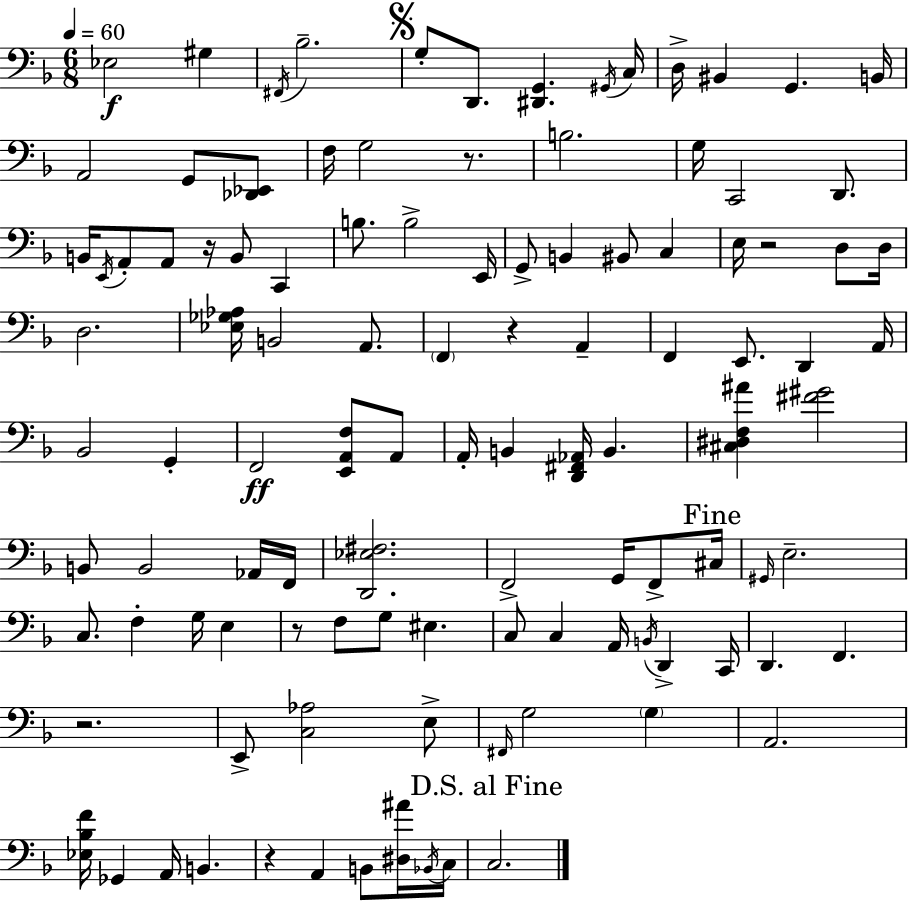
{
  \clef bass
  \numericTimeSignature
  \time 6/8
  \key f \major
  \tempo 4 = 60
  ees2\f gis4 | \acciaccatura { fis,16 } bes2.-- | \mark \markup { \musicglyph "scripts.segno" } g8-. d,8. <dis, g,>4. \acciaccatura { gis,16 } c16 | d16-> bis,4 g,4. b,16 | \break a,2 g,8 <des, ees,>8 | f16 g2 r8. | b2. | g16 c,2 d,8. | \break b,16 \acciaccatura { e,16 } a,8-. a,8 r16 b,8 c,4 | b8. b2-> e,16 | g,8-> b,4 bis,8 c4 | e16 r2 d8 d16 | \break d2. | <ees ges aes>16 b,2 a,8. | \parenthesize f,4 r4 a,4-- | f,4 e,8. d,4 a,16 | \break bes,2 g,4-. | f,2\ff <e, a, f>8 a,8 | a,16-. b,4 <d, fis, aes,>16 b,4. | <cis dis f ais'>4 <fis' gis'>2 | \break b,8 b,2 aes,16 f,16 | <d, ees fis>2. | f,2-> g,16 f,8-> cis16 | \once \override Score.RehearsalMark.break-visibility = #begin-of-line-invisible \once \override Score.RehearsalMark.self-alignment-X = #RIGHT \mark "Fine" \grace { gis,16 } e2.-- | \break c8. f4-. g16 e4 | r8 f8 g8 eis4. | c8 c4 a,16 \acciaccatura { b,16 } d,4-> c,16 | d,4. f,4. | \break r2. | e,8-> <c aes>2 e8-> | \grace { fis,16 } g2 \parenthesize g4 | a,2. | \break <ees bes f'>16 ges,4 a,16 b,4. | r4 a,4 b,8 <dis ais'>16 \acciaccatura { bes,16 } c16 | c2. | \once \override Score.RehearsalMark.break-visibility = #begin-of-line-invisible \once \override Score.RehearsalMark.self-alignment-X = #RIGHT \mark "D.S. al Fine" \bar "|."
}